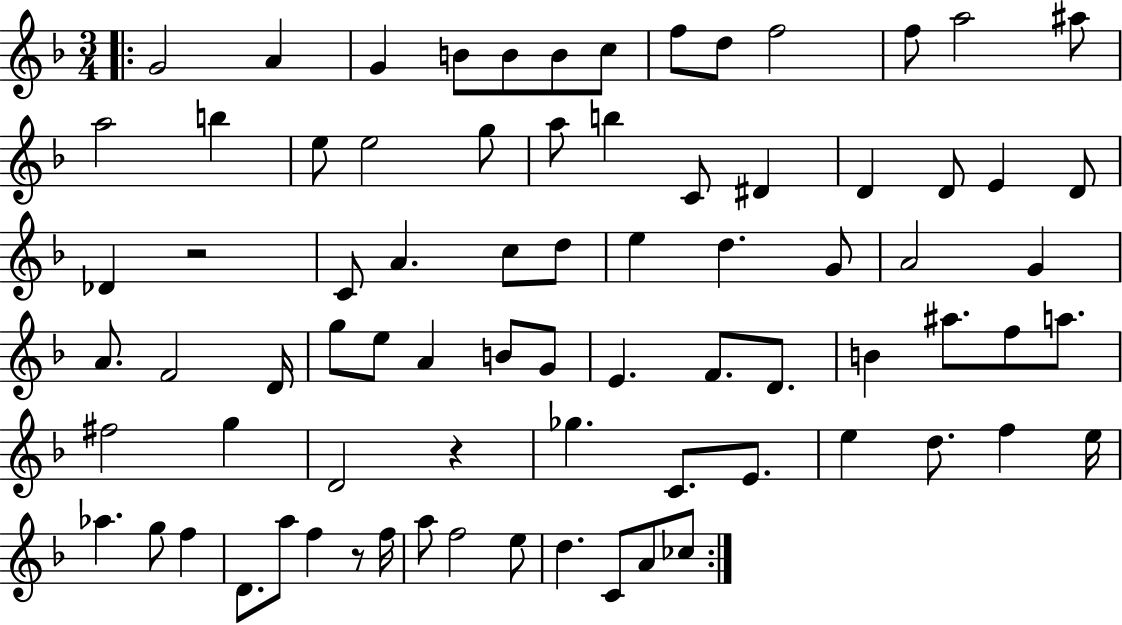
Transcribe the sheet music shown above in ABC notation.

X:1
T:
M:3/4
L:1/8
K:F
|: G4 A2 | G2 =B =B =B c | f d f4 | f a4 ^a |
a4 =b2 | e e4 g | a =b2 C ^D2 | D2 D E2 D |
_D2 z4 | C A3 c d | e2 d3 G | A4 G2 |
A3/2 F4 D/2 | g e A2 =B G | E3 F3/2 D3/2 | =B2 ^a3/2 f =a3/2 |
^f4 g2 | D4 z2 | _g3 C3/2 E3/2 | e2 d3/2 f2 e/2 |
_a3 g f2 | D3/2 a f2 z f/2 | a f4 e | d3 C A _c :|